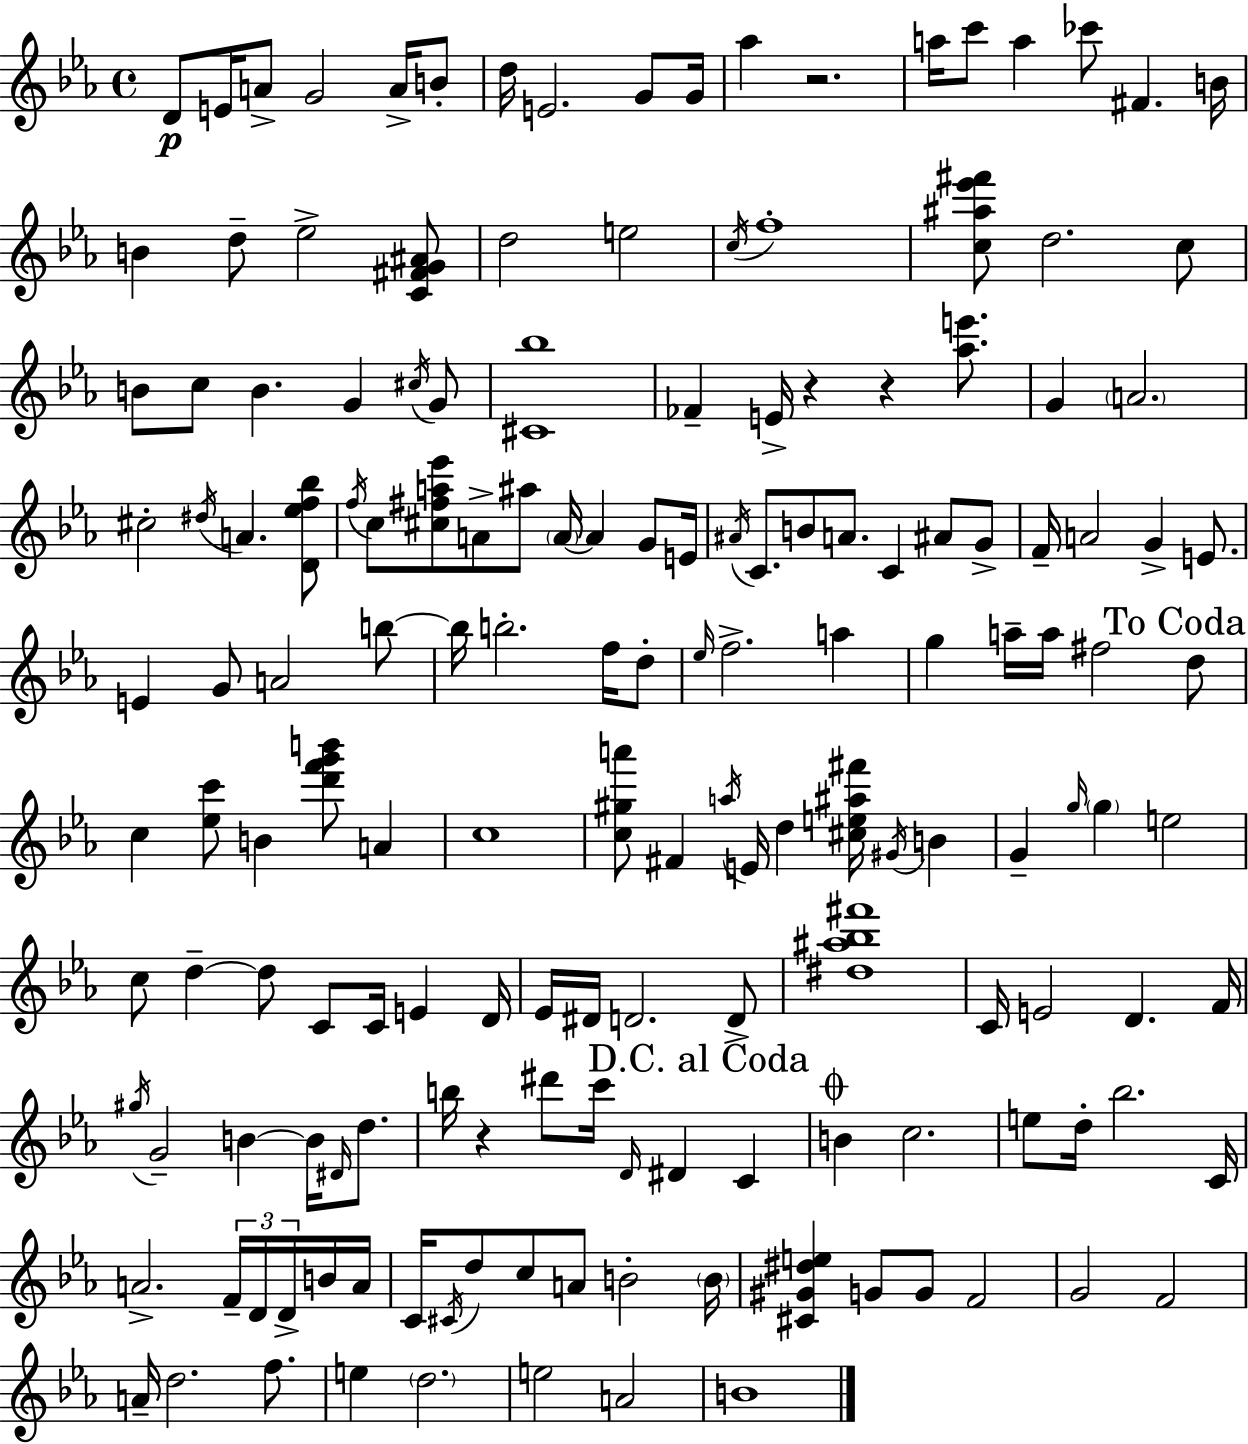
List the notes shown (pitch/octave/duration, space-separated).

D4/e E4/s A4/e G4/h A4/s B4/e D5/s E4/h. G4/e G4/s Ab5/q R/h. A5/s C6/e A5/q Cb6/e F#4/q. B4/s B4/q D5/e Eb5/h [C4,F#4,G4,A#4]/e D5/h E5/h {C5/s} F5/w [C5,A#5,Eb6,F#6]/e D5/h. C5/e B4/e C5/e B4/q. G4/q {C#5/s} G4/e [C#4,Bb5]/w Fb4/q E4/s R/q R/q [Ab5,E6]/e. G4/q A4/h. C#5/h {D#5/s} A4/q. [D4,Eb5,F5,Bb5]/e {F5/s} C5/e [C#5,F#5,A5,Eb6]/e A4/e A#5/e A4/s A4/q G4/e E4/s {A#4/s} C4/e. B4/e A4/e. C4/q A#4/e G4/e F4/s A4/h G4/q E4/e. E4/q G4/e A4/h B5/e B5/s B5/h. F5/s D5/e {Eb5/s} F5/h. A5/q G5/q A5/s A5/s F#5/h D5/e C5/q [Eb5,C6]/e B4/q [D6,F6,G6,B6]/e A4/q C5/w [C5,G#5,A6]/e F#4/q {A5/s} E4/s D5/q [C#5,E5,A#5,F#6]/s {G#4/s} B4/q G4/q {G5/s} G5/q E5/h C5/e D5/q D5/e C4/e C4/s E4/q D4/s Eb4/s D#4/s D4/h. D4/e [D#5,A#5,Bb5,F#6]/w C4/s E4/h D4/q. F4/s {G#5/s} G4/h B4/q B4/s {D#4/s} D5/e. B5/s R/q D#6/e C6/s {D4/s} D#4/q C4/q B4/q C5/h. E5/e D5/s Bb5/h. C4/s A4/h. 3(F4/s D4/s D4/s) B4/s A4/s C4/s {C#4/s} D5/e C5/e A4/e B4/h B4/s [C#4,G#4,D#5,E5]/q G4/e G4/e F4/h G4/h F4/h A4/s D5/h. F5/e. E5/q D5/h. E5/h A4/h B4/w